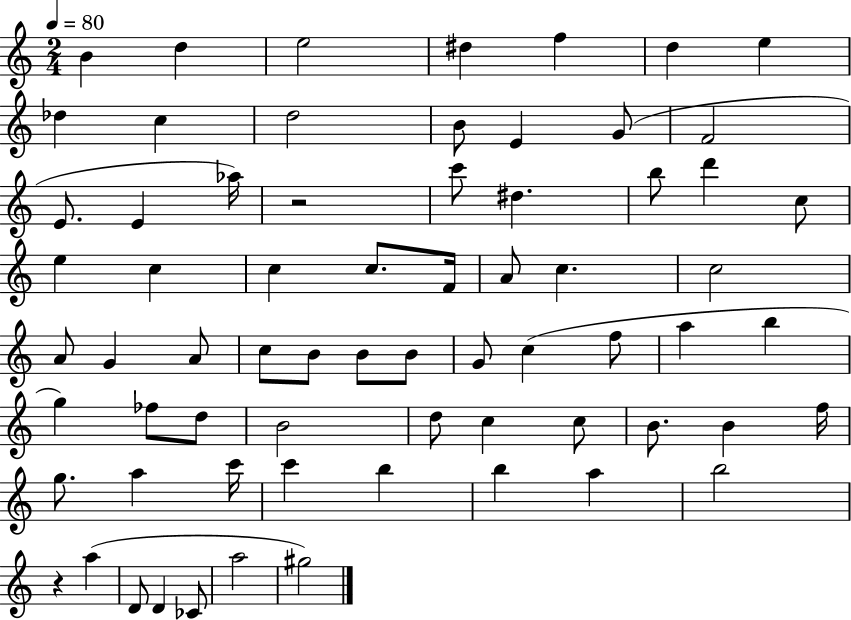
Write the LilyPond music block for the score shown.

{
  \clef treble
  \numericTimeSignature
  \time 2/4
  \key c \major
  \tempo 4 = 80
  b'4 d''4 | e''2 | dis''4 f''4 | d''4 e''4 | \break des''4 c''4 | d''2 | b'8 e'4 g'8( | f'2 | \break e'8. e'4 aes''16) | r2 | c'''8 dis''4. | b''8 d'''4 c''8 | \break e''4 c''4 | c''4 c''8. f'16 | a'8 c''4. | c''2 | \break a'8 g'4 a'8 | c''8 b'8 b'8 b'8 | g'8 c''4( f''8 | a''4 b''4 | \break g''4) fes''8 d''8 | b'2 | d''8 c''4 c''8 | b'8. b'4 f''16 | \break g''8. a''4 c'''16 | c'''4 b''4 | b''4 a''4 | b''2 | \break r4 a''4( | d'8 d'4 ces'8 | a''2 | gis''2) | \break \bar "|."
}